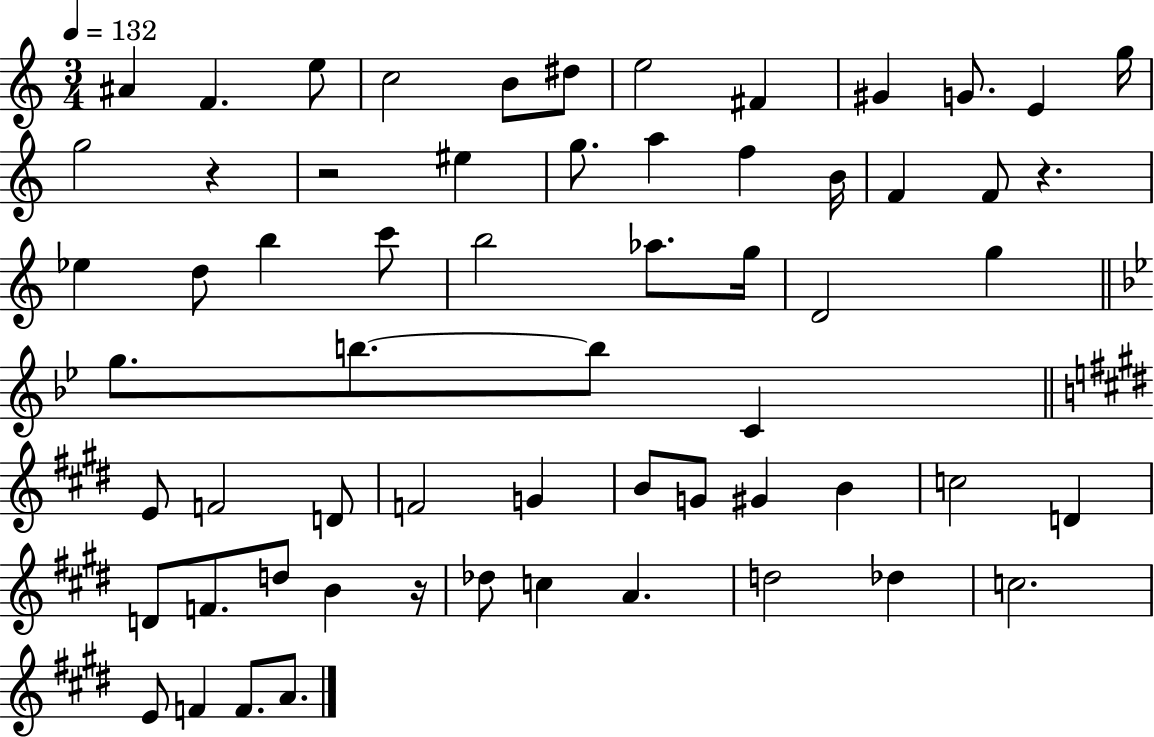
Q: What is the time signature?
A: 3/4